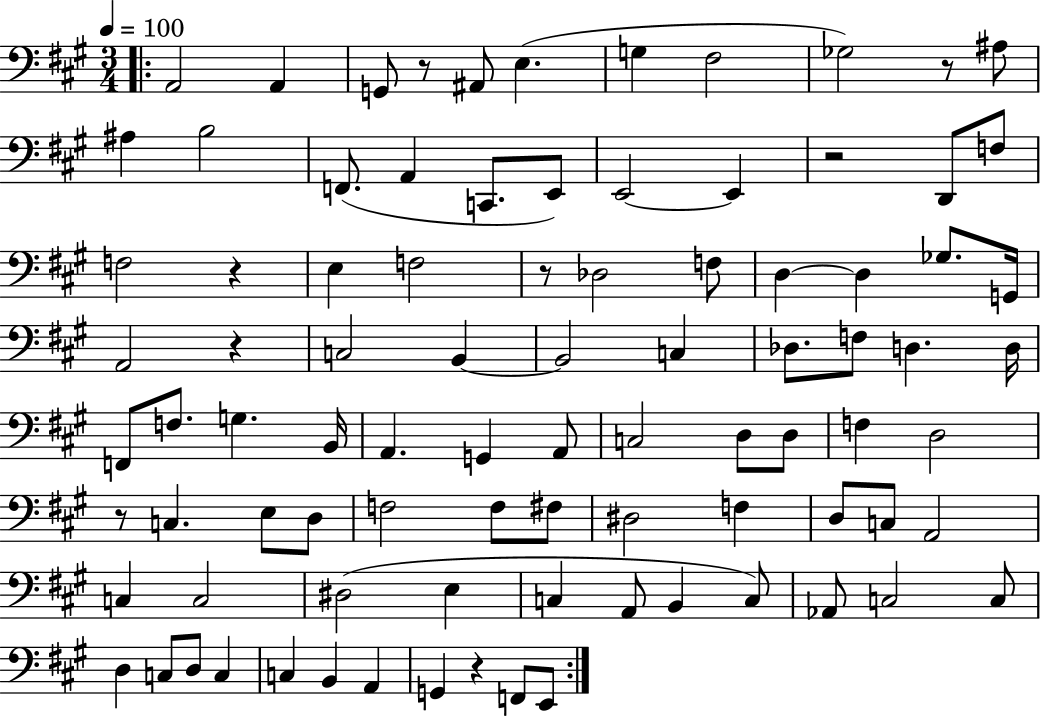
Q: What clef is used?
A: bass